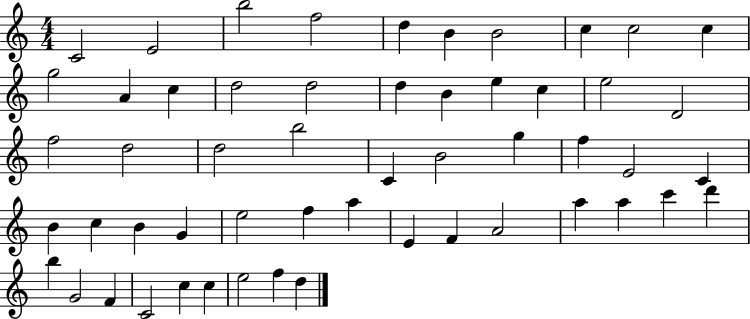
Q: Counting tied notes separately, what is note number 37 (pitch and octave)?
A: F5